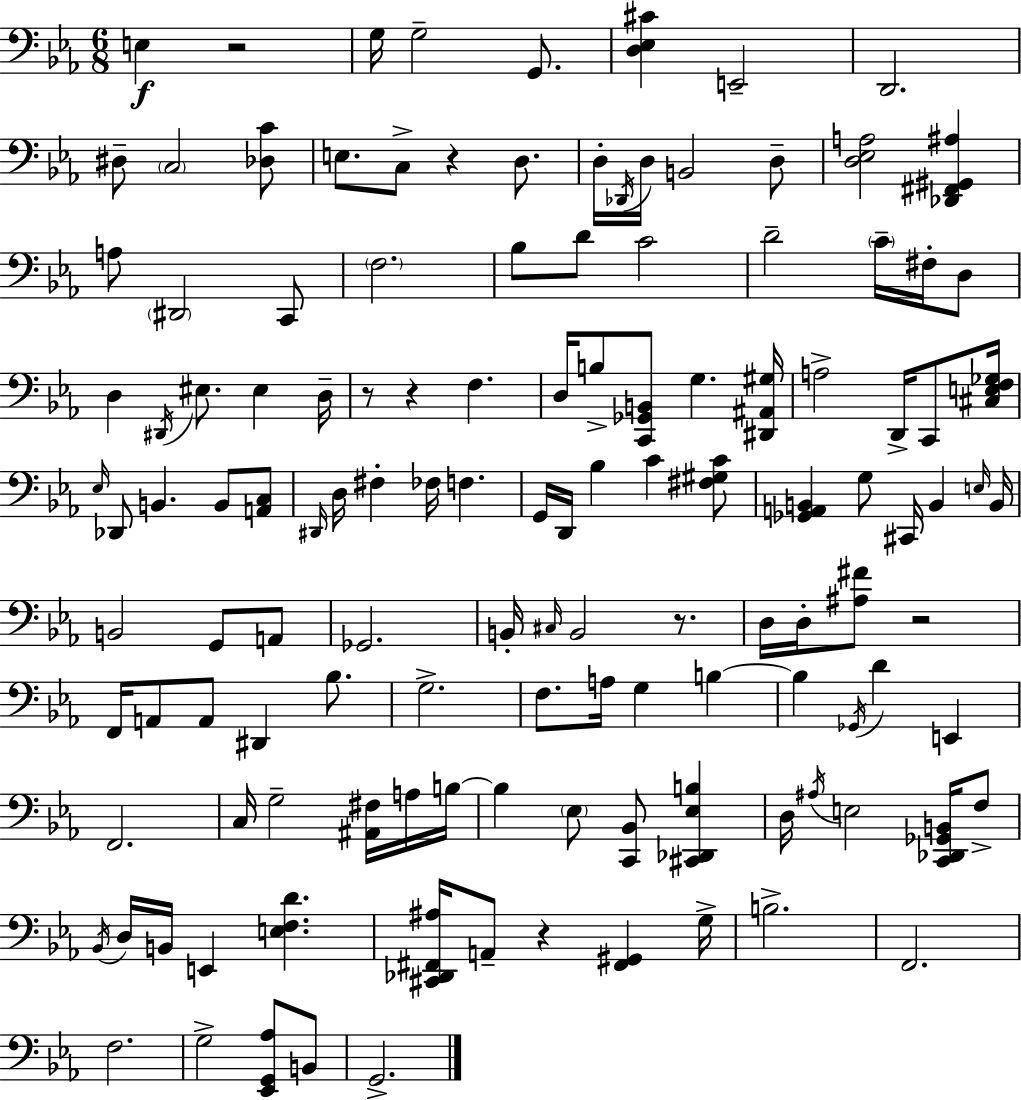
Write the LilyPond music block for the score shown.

{
  \clef bass
  \numericTimeSignature
  \time 6/8
  \key c \minor
  e4\f r2 | g16 g2-- g,8. | <d ees cis'>4 e,2-- | d,2. | \break dis8-- \parenthesize c2 <des c'>8 | e8. c8-> r4 d8. | d16-. \acciaccatura { des,16 } d16 b,2 d8-- | <d ees a>2 <des, fis, gis, ais>4 | \break a8 \parenthesize dis,2 c,8 | \parenthesize f2. | bes8 d'8 c'2 | d'2-- \parenthesize c'16-- fis16-. d8 | \break d4 \acciaccatura { dis,16 } eis8. eis4 d16-- | r8 r4 f4. | d16 b8-> <c, ges, b,>8 g4. <dis, ais, gis>16 | a2-> d,16-> c,8 <cis e f ges>16 | \break \grace { ees16 } des,8 b,4. b,8 <a, c>8 | \grace { dis,16 } d16 fis4-. fes16 f4. | g,16 d,16 bes4 c'4 <fis gis c'>8 | <ges, a, b,>4 g8 cis,16 b,4 \grace { e16 } b,16 | \break b,2 g,8 a,8 | ges,2. | b,16-. \grace { cis16 } b,2 r8. | d16 d16-. <ais fis'>8 r2 | \break f,16 a,8 a,8 dis,4 bes8. | g2.-> | f8. a16 g4 b4~ | b4 \acciaccatura { ges,16 } d'4 e,4 | \break f,2. | c16 g2-- <ais, fis>16 a16 b16~ | b4 \parenthesize ees8 <c, bes,>8 <cis, des, ees b>4 | d16 \acciaccatura { ais16 } e2 <c, des, ges, b,>16 f8-> | \break \acciaccatura { bes,16 } d16 b,16 e,4 <e f d'>4. | <cis, des, fis, ais>16 a,8-- r4 <fis, gis,>4 g16-> | b2.-> | f,2. | \break f2. | g2-> <ees, g, aes>8 b,8 | g,2.-> | \bar "|."
}